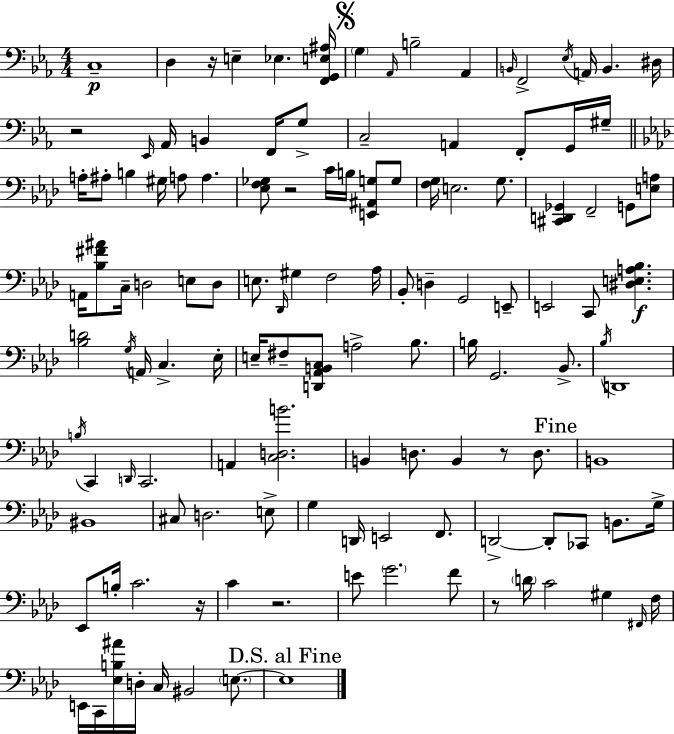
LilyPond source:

{
  \clef bass
  \numericTimeSignature
  \time 4/4
  \key ees \major
  c1--\p | d4 r16 e4-- ees4. <f, g, e ais>16 | \mark \markup { \musicglyph "scripts.segno" } \parenthesize g4 \grace { aes,16 } b2-- aes,4 | \grace { b,16 } f,2-> \acciaccatura { ees16 } a,16 b,4. dis16 | \break r2 \grace { ees,16 } aes,16 b,4 f,16 g8-> | c2-- a,4 f,8-. g,16 gis16-- | \bar "||" \break \key f \minor a16-. ais8-. b4 gis16 a8 a4. | <ees f ges>8 r2 c'16 b16 <e, ais, g>8 g8 | <f g>16 e2. g8. | <cis, d, ges,>4 f,2-- g,8 <e a>8 | \break a,16 <bes fis' ais'>8 c16-- d2 e8 d8 | e8. \grace { des,16 } gis4 f2 aes16 | bes,8-. d4-- g,2 e,8-- | e,2 c,8 <dis e a bes>4.\f | \break <bes d'>2 \acciaccatura { g16 } a,16 c4.-> ees16-. | e16-- fis8-- <d, aes, b, c>8 a2-> bes8. | b16 g,2. bes,8.-> | \acciaccatura { bes16 } d,1 | \break \acciaccatura { b16 } c,4 \grace { d,16 } c,2. | a,4 <c d b'>2. | b,4 d8. b,4 r8 d8. | \once \override Score.RehearsalMark.break-visibility = #begin-of-line-invisible \once \override Score.RehearsalMark.self-alignment-X = #RIGHT \mark "Fine" b,1 | \break bis,1 | cis8 d2. e8-> | g4 d,16 e,2 f,8. | d,2->~ d,8-. ces,8 b,8. g16-> | \break ees,8 b16-. c'2. r16 | c'4 r2. | e'8 \parenthesize g'2. f'8 | r8 \parenthesize d'16 c'2 gis4 \grace { fis,16 } f16 | \break e,16 c,16 <ees b ais'>16 d16-. c16 bis,2 \parenthesize e8.~ | e1 | \once \override Score.RehearsalMark.break-visibility = #begin-of-line-invisible \once \override Score.RehearsalMark.self-alignment-X = #RIGHT \mark "D.S. al Fine" \bar "|."
}